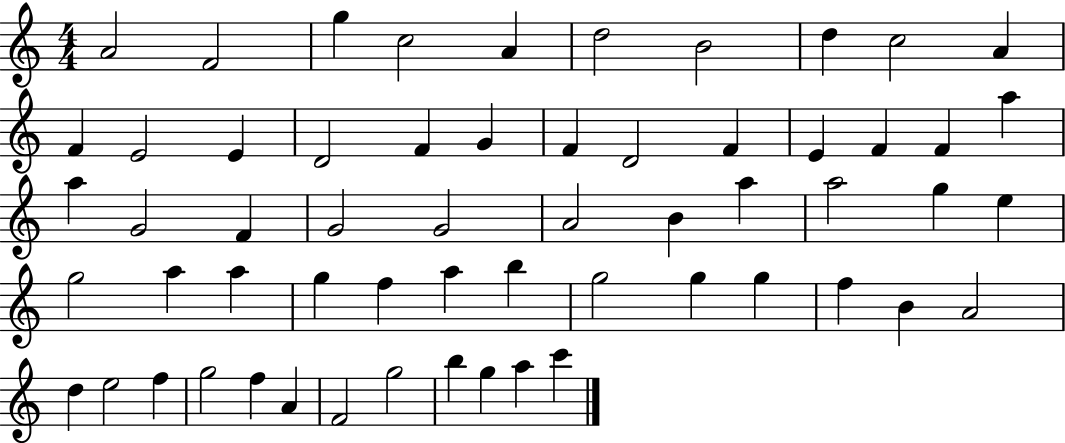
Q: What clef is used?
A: treble